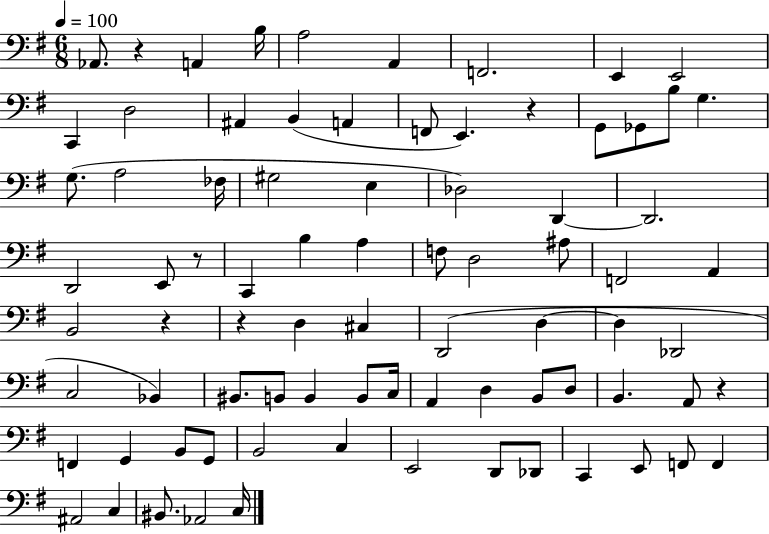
{
  \clef bass
  \numericTimeSignature
  \time 6/8
  \key g \major
  \tempo 4 = 100
  aes,8. r4 a,4 b16 | a2 a,4 | f,2. | e,4 e,2 | \break c,4 d2 | ais,4 b,4( a,4 | f,8 e,4.) r4 | g,8 ges,8 b8 g4. | \break g8.( a2 fes16 | gis2 e4 | des2) d,4~ | d,2. | \break d,2 e,8 r8 | c,4 b4 a4 | f8 d2 ais8 | f,2 a,4 | \break b,2 r4 | r4 d4 cis4 | d,2( d4~ | d4 des,2 | \break c2 bes,4) | bis,8. b,8 b,4 b,8 c16 | a,4 d4 b,8 d8 | b,4. a,8 r4 | \break f,4 g,4 b,8 g,8 | b,2 c4 | e,2 d,8 des,8 | c,4 e,8 f,8 f,4 | \break ais,2 c4 | bis,8. aes,2 c16 | \bar "|."
}